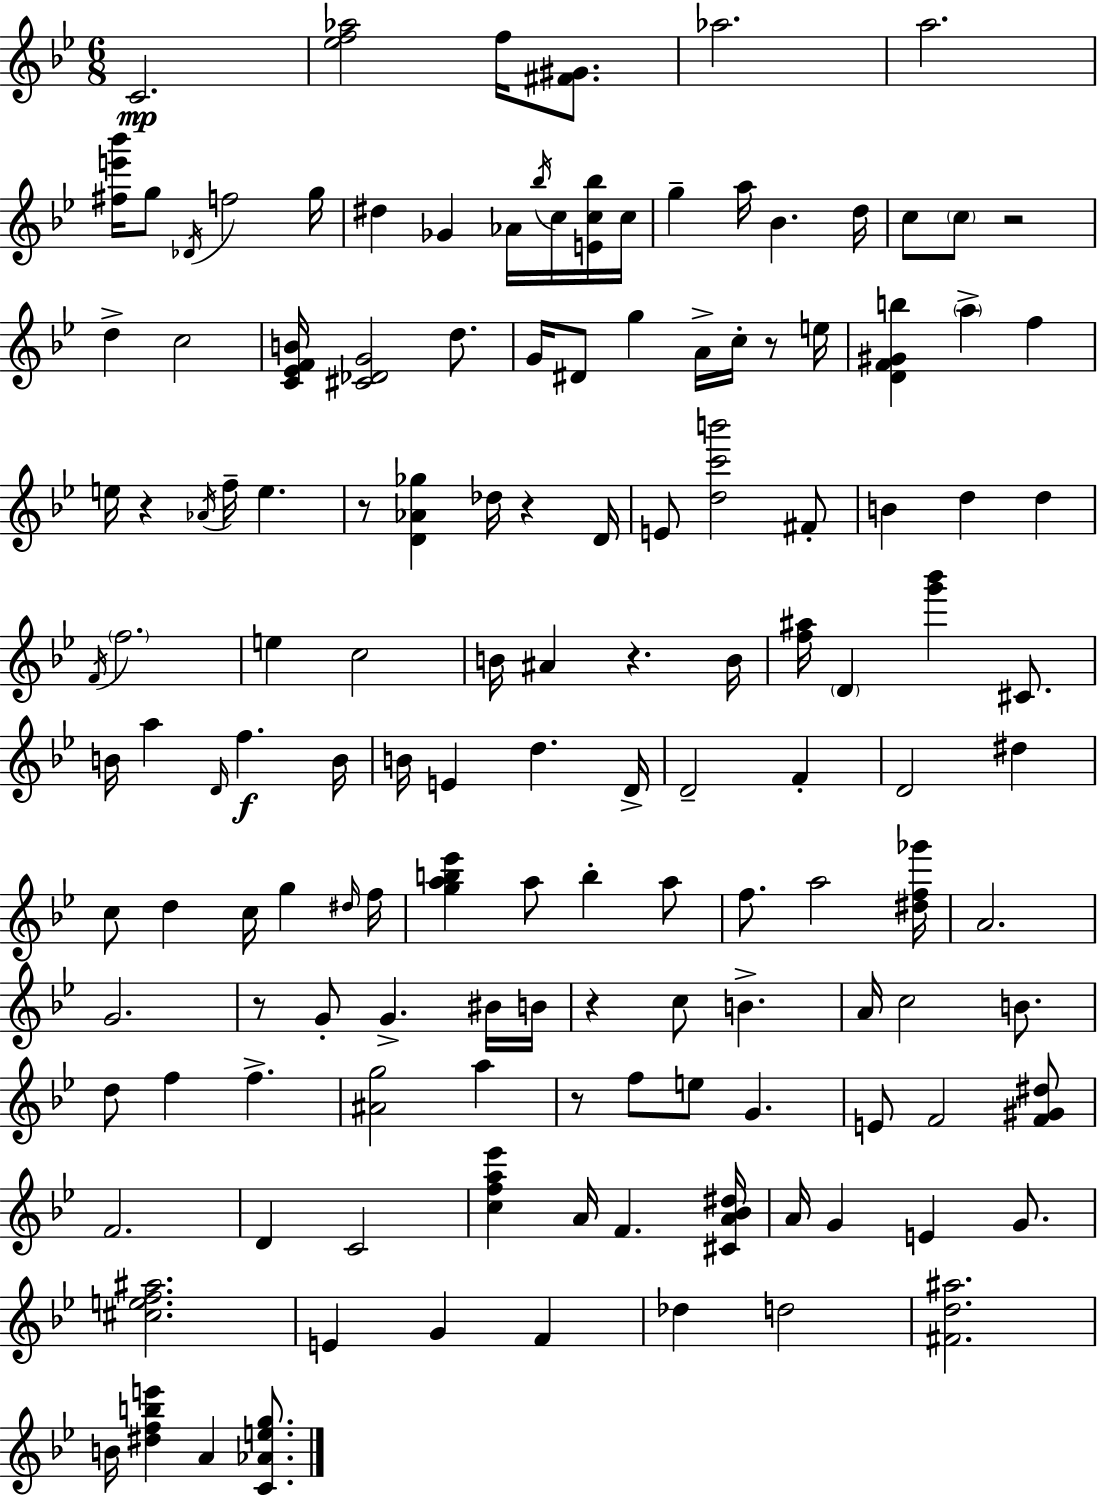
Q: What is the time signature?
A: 6/8